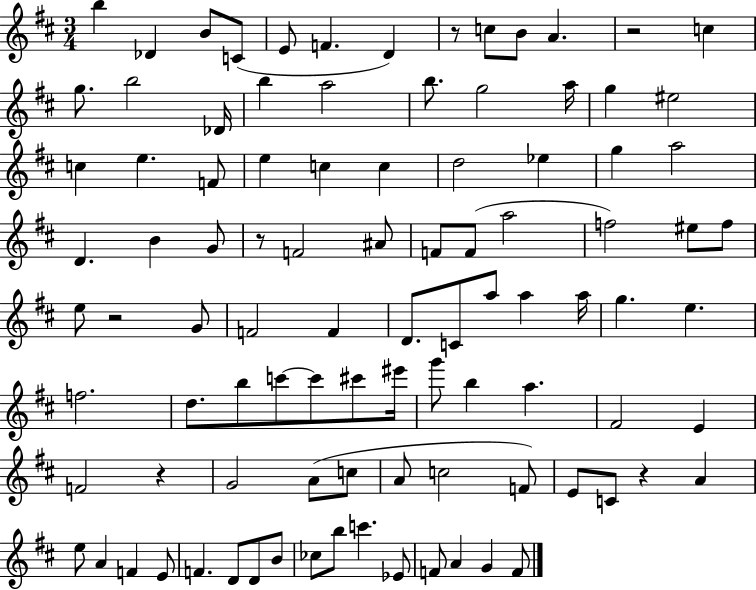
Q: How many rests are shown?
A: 6